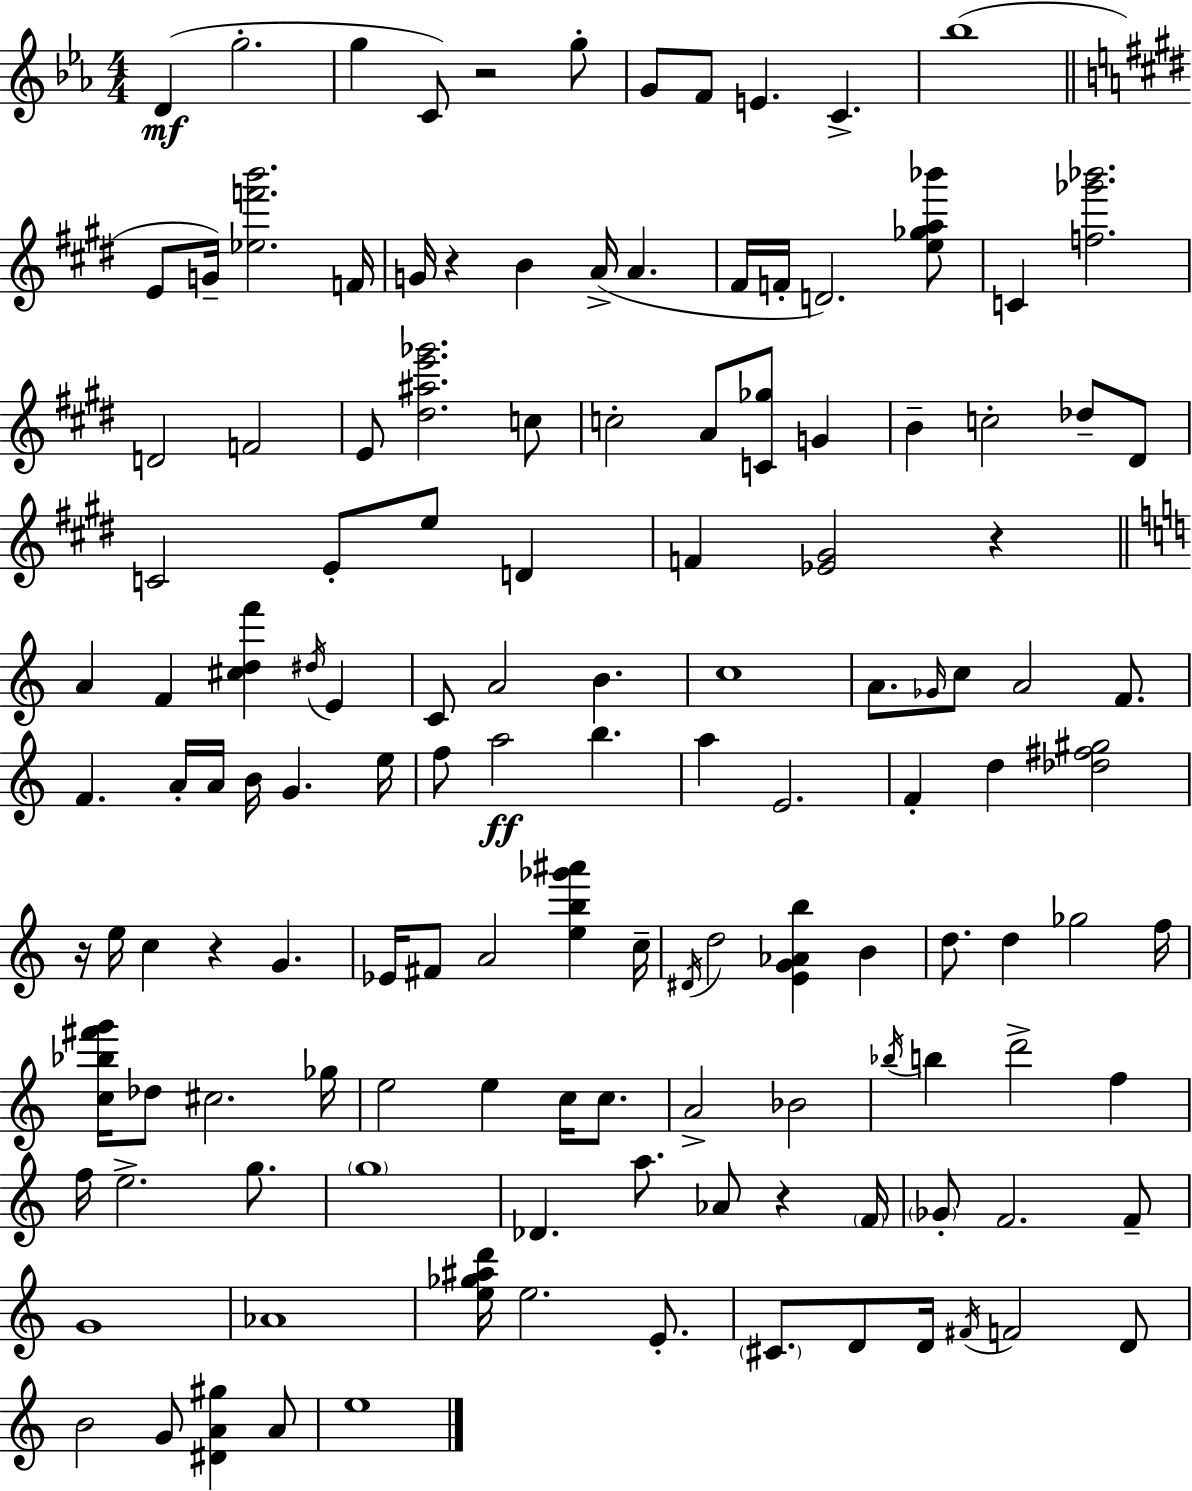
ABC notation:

X:1
T:
M:4/4
L:1/8
K:Eb
(!mf!D2 .g6 | g2 C) z4 .g | G F =E3 !accent!C3 | (b8 ||
K:E
E !tenuto!=G/2) [_e=f'b']6 =F/2 | =G/2 z2 B2 (!accent!A/2 A3 | F/2 .=F/2 =D6) [e_ga_b'] | =C2 [=f_g'_b']6 |
=D4 =F4 | E [d^ae'_g']6 =c | .=c4 A [=C_g] =G2 | !tenuto!B2 .=c4 !tenuto!_d ^D |
=C4 .E e =D2 | =F2 [_EG]4 z2 ||
K:C
A2 F2 [^cdf']2 {/^d/2} E2 | C A4 B3 | c8 | A3/2 {_G/2} c A4 F3/2 |
F3 .A/2 A/2 B/2 G3 e/2 | f !ff!a4 b3 | a2 E6 | .F2 d2 [_d^f^g]4 |
z/2 e/2 c2 z2 G3 | _E/2 ^F A4 [=eb_g'^a']2 !tenuto!c/2 | {/^D/2} =d4 [EG_Ab]2 B2 | d3/2 d2 _g4 f/2 |
[c_b^f'g']/2 _d ^c6 _g/2 | e4 e2 c/2 c3/2 | !accent!A4 _B4 | {/_b/2} =b2 !accent!d'4 f2 |
f/2 !accent!e6 g3/2 | g8 | _D3 a3/2 _A z2 F/2 | ._G F6 !tenuto!F |
G8 | _A8 | [e_g^ad']/2 e6 .E3/2 | ^C3/2 D D/2 {/^F/2} =F4 D |
B4 G [^DA^g]2 A | e8 |]